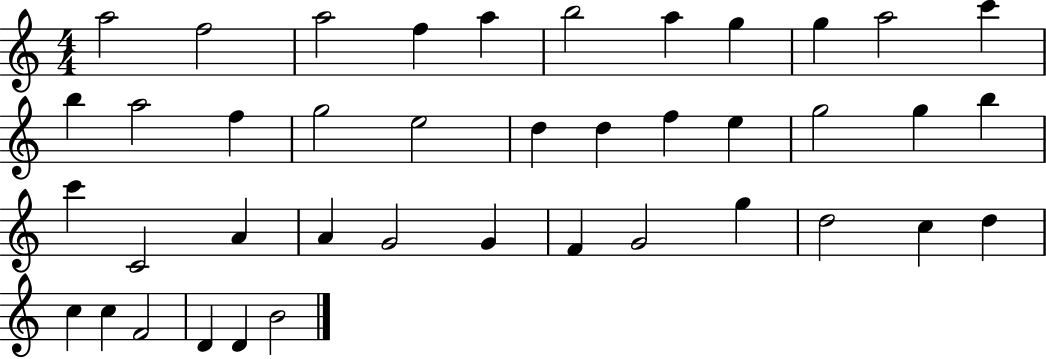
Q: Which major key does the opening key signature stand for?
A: C major